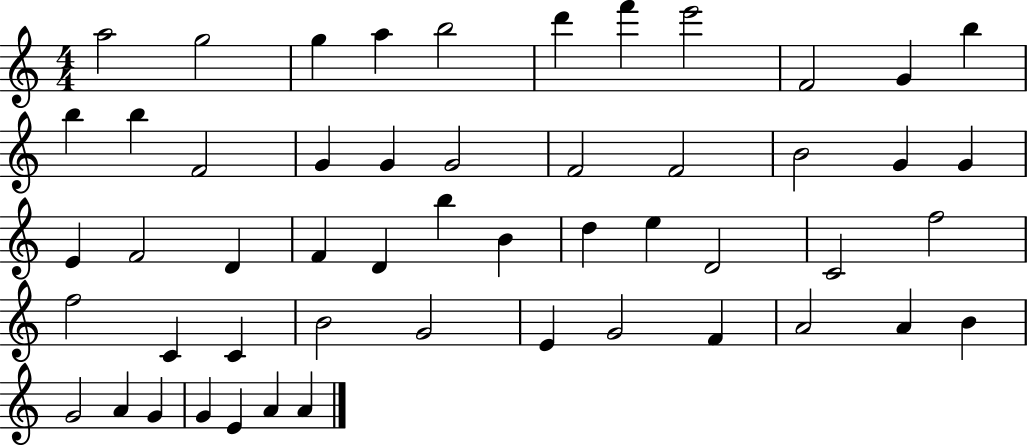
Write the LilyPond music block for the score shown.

{
  \clef treble
  \numericTimeSignature
  \time 4/4
  \key c \major
  a''2 g''2 | g''4 a''4 b''2 | d'''4 f'''4 e'''2 | f'2 g'4 b''4 | \break b''4 b''4 f'2 | g'4 g'4 g'2 | f'2 f'2 | b'2 g'4 g'4 | \break e'4 f'2 d'4 | f'4 d'4 b''4 b'4 | d''4 e''4 d'2 | c'2 f''2 | \break f''2 c'4 c'4 | b'2 g'2 | e'4 g'2 f'4 | a'2 a'4 b'4 | \break g'2 a'4 g'4 | g'4 e'4 a'4 a'4 | \bar "|."
}